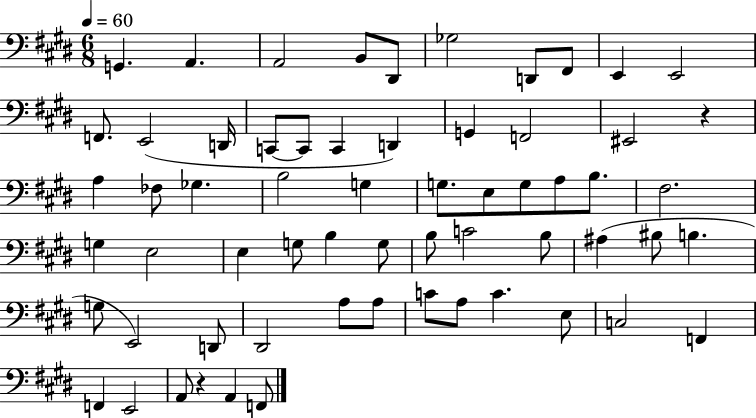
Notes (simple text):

G2/q. A2/q. A2/h B2/e D#2/e Gb3/h D2/e F#2/e E2/q E2/h F2/e. E2/h D2/s C2/e C2/e C2/q D2/q G2/q F2/h E#2/h R/q A3/q Fb3/e Gb3/q. B3/h G3/q G3/e. E3/e G3/e A3/e B3/e. F#3/h. G3/q E3/h E3/q G3/e B3/q G3/e B3/e C4/h B3/e A#3/q B#3/e B3/q. G3/e E2/h D2/e D#2/h A3/e A3/e C4/e A3/e C4/q. E3/e C3/h F2/q F2/q E2/h A2/e R/q A2/q F2/e